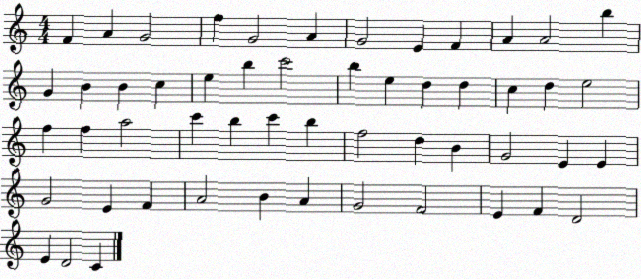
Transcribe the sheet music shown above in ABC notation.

X:1
T:
M:4/4
L:1/8
K:C
F2 A2 G4 | f2 G4 A2 | G4 E2 F2 | A2 A4 b2 |
G2 B2 B2 c2 | e2 b2 c'4 | b2 e2 d2 d2 | c2 d2 e4 |
f2 f2 a4 | c'2 b2 c'2 b2 | f4 d2 B2 | G4 E2 E2 |
G4 E2 F2 | A4 B2 A2 | G4 F4 | E2 F2 D4 |
E2 D4 C2 |]